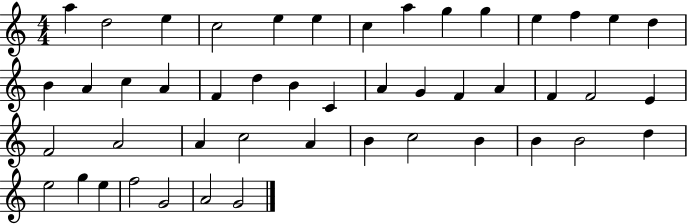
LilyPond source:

{
  \clef treble
  \numericTimeSignature
  \time 4/4
  \key c \major
  a''4 d''2 e''4 | c''2 e''4 e''4 | c''4 a''4 g''4 g''4 | e''4 f''4 e''4 d''4 | \break b'4 a'4 c''4 a'4 | f'4 d''4 b'4 c'4 | a'4 g'4 f'4 a'4 | f'4 f'2 e'4 | \break f'2 a'2 | a'4 c''2 a'4 | b'4 c''2 b'4 | b'4 b'2 d''4 | \break e''2 g''4 e''4 | f''2 g'2 | a'2 g'2 | \bar "|."
}